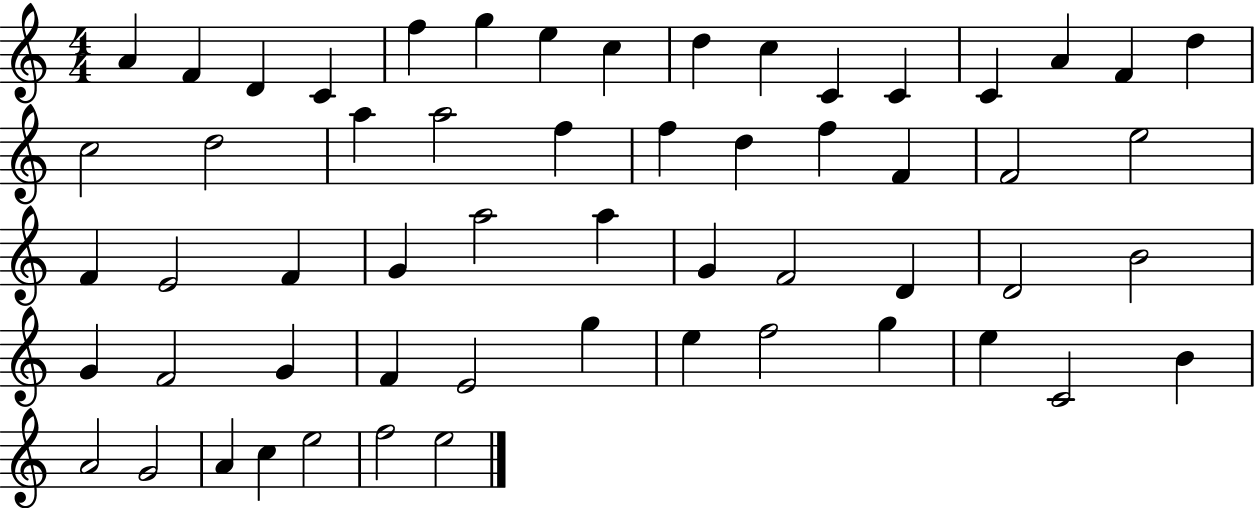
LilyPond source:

{
  \clef treble
  \numericTimeSignature
  \time 4/4
  \key c \major
  a'4 f'4 d'4 c'4 | f''4 g''4 e''4 c''4 | d''4 c''4 c'4 c'4 | c'4 a'4 f'4 d''4 | \break c''2 d''2 | a''4 a''2 f''4 | f''4 d''4 f''4 f'4 | f'2 e''2 | \break f'4 e'2 f'4 | g'4 a''2 a''4 | g'4 f'2 d'4 | d'2 b'2 | \break g'4 f'2 g'4 | f'4 e'2 g''4 | e''4 f''2 g''4 | e''4 c'2 b'4 | \break a'2 g'2 | a'4 c''4 e''2 | f''2 e''2 | \bar "|."
}